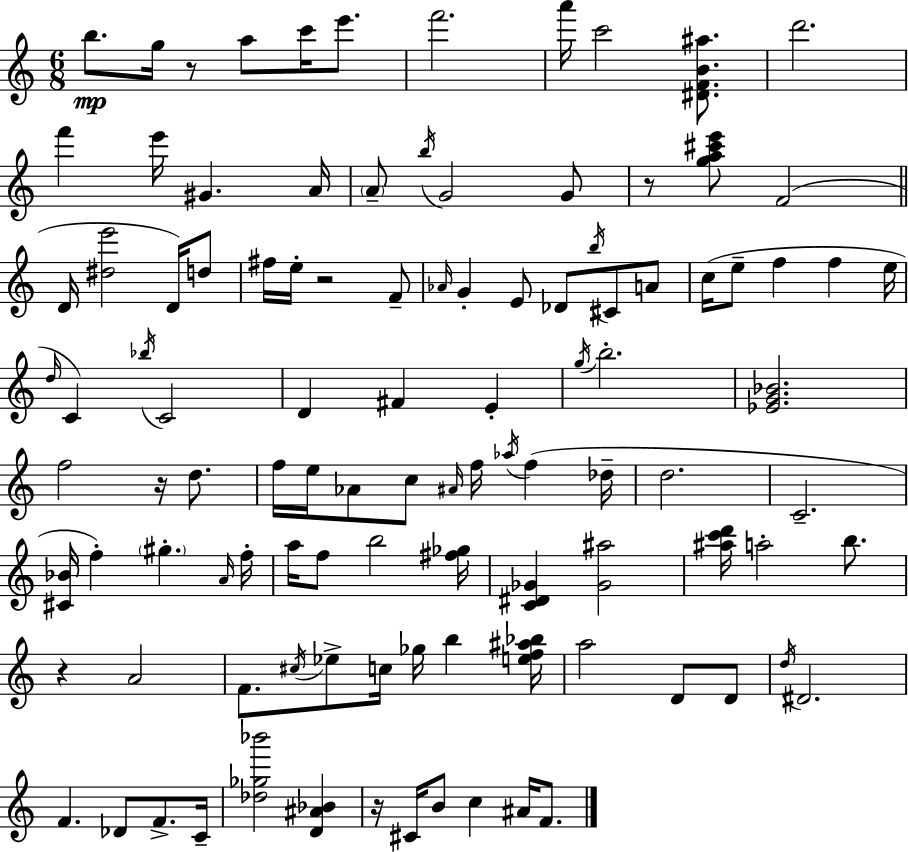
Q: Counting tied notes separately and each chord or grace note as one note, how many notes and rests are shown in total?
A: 106